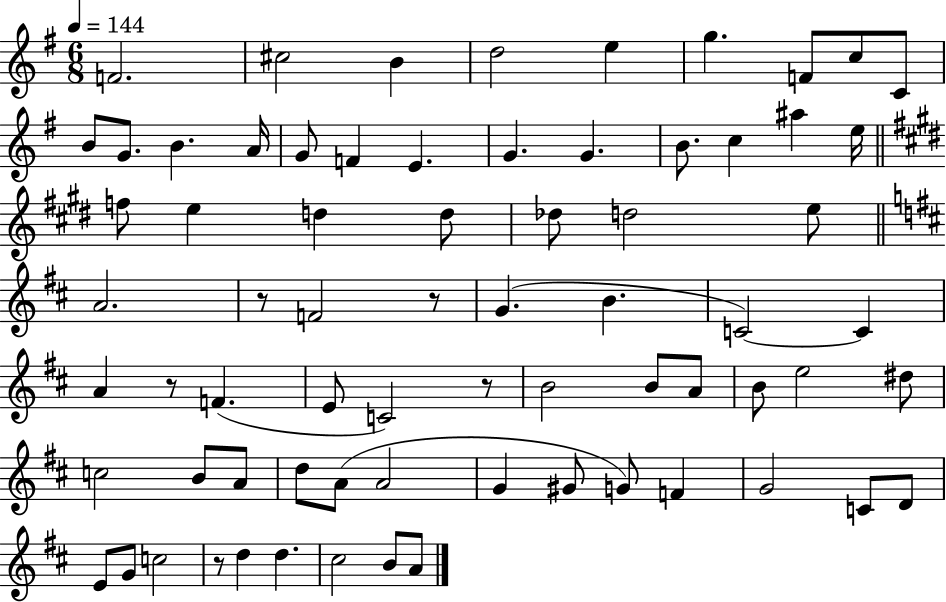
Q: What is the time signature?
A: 6/8